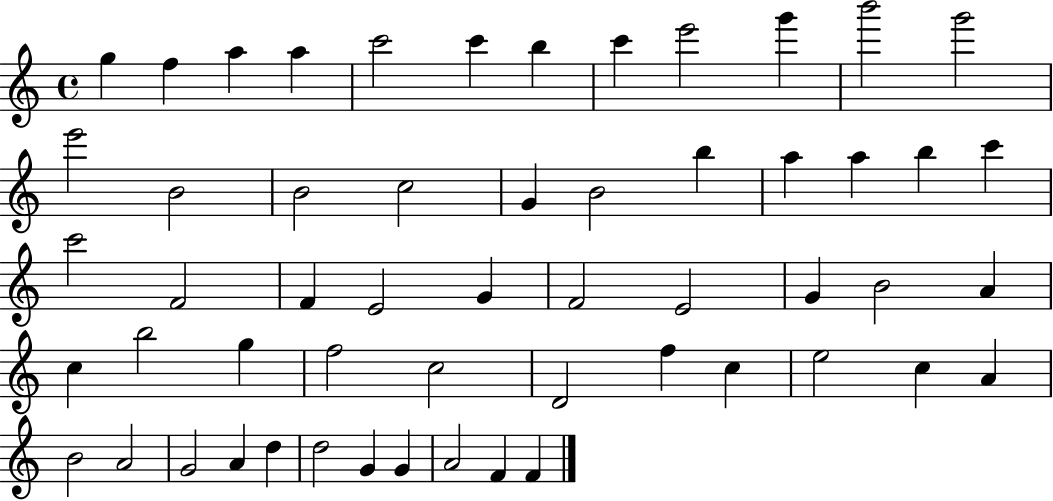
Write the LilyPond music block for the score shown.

{
  \clef treble
  \time 4/4
  \defaultTimeSignature
  \key c \major
  g''4 f''4 a''4 a''4 | c'''2 c'''4 b''4 | c'''4 e'''2 g'''4 | b'''2 g'''2 | \break e'''2 b'2 | b'2 c''2 | g'4 b'2 b''4 | a''4 a''4 b''4 c'''4 | \break c'''2 f'2 | f'4 e'2 g'4 | f'2 e'2 | g'4 b'2 a'4 | \break c''4 b''2 g''4 | f''2 c''2 | d'2 f''4 c''4 | e''2 c''4 a'4 | \break b'2 a'2 | g'2 a'4 d''4 | d''2 g'4 g'4 | a'2 f'4 f'4 | \break \bar "|."
}